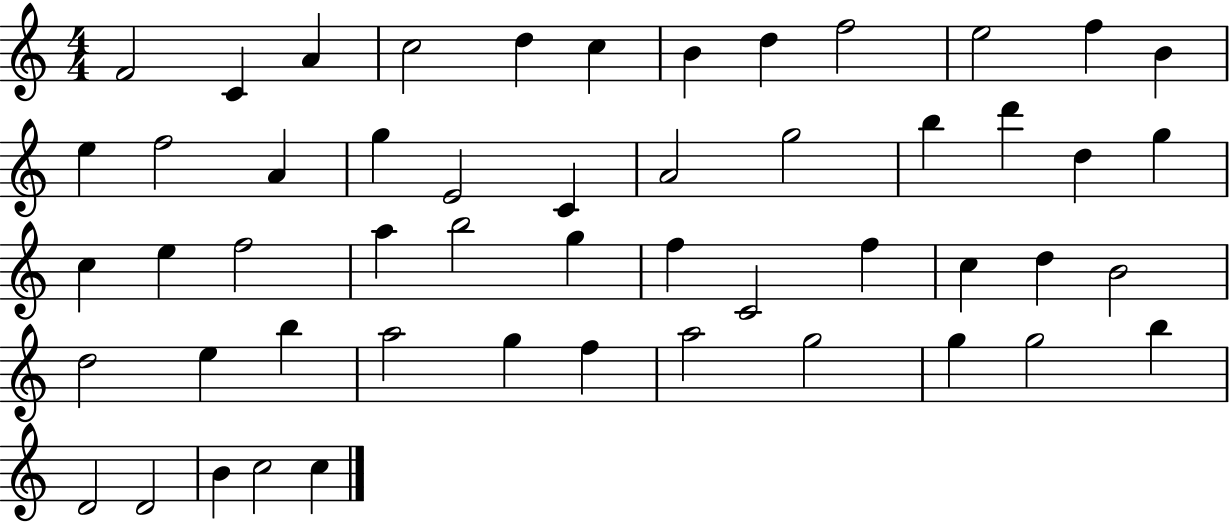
{
  \clef treble
  \numericTimeSignature
  \time 4/4
  \key c \major
  f'2 c'4 a'4 | c''2 d''4 c''4 | b'4 d''4 f''2 | e''2 f''4 b'4 | \break e''4 f''2 a'4 | g''4 e'2 c'4 | a'2 g''2 | b''4 d'''4 d''4 g''4 | \break c''4 e''4 f''2 | a''4 b''2 g''4 | f''4 c'2 f''4 | c''4 d''4 b'2 | \break d''2 e''4 b''4 | a''2 g''4 f''4 | a''2 g''2 | g''4 g''2 b''4 | \break d'2 d'2 | b'4 c''2 c''4 | \bar "|."
}